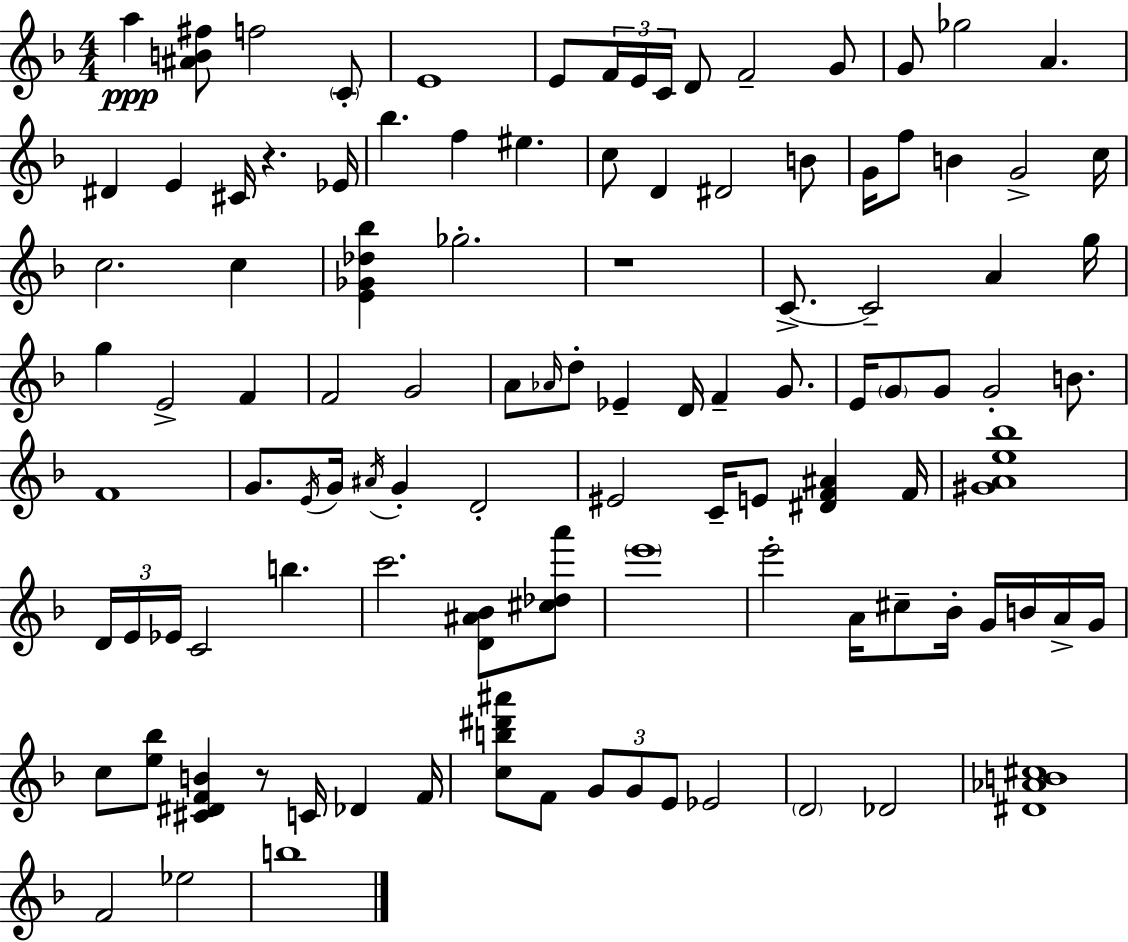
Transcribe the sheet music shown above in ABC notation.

X:1
T:
M:4/4
L:1/8
K:F
!ppp!a2 [^A=B^f] =f4 .C | E8 | E (3F/2 E/2 C/2 D !tenuto!F4 G | G _g4 A3 |
^D2 E2 ^C/2 z3 _E/2 | b3 f2 ^e3 | c D2 ^D4 =B | G/2 f =B2 !accent!G4 c/2 |
c6 c2 | [E_G_db]2 ._g6 | z8 | !accent!C3/2- !tenuto!C4 A2 g/2 |
g2 !accent!E4 F2 | F4 G4 | A {_A/2} .d !tenuto!_E2 D/2 !tenuto!F2 G3/2 | E/2 G G .G4 =B3/2 |
F8 | G3/2 {/E/2} G/2 {/^A/2} .G2 .D4 | ^E4 !tenuto!C/2 =E [^DF^A]2 F/2 | [^GAeb]8 |
(3D/2 E/2 _E/2 C4 =b3 | c'6 [D^AB] [^c_d=a'] | e'8 | .e'4 A/2 !tenuto!^c .B/2 G/2 =B/2 !accent!A/2 G/2 |
c [eb] [^C^DF=B]2 z =C/2 _D2 F/2 | [c=b^d'^a'] F (3G G E _E4 | D4 _D4 | [^D_A=B^c]8 |
F4 _e4 | =b8 |]